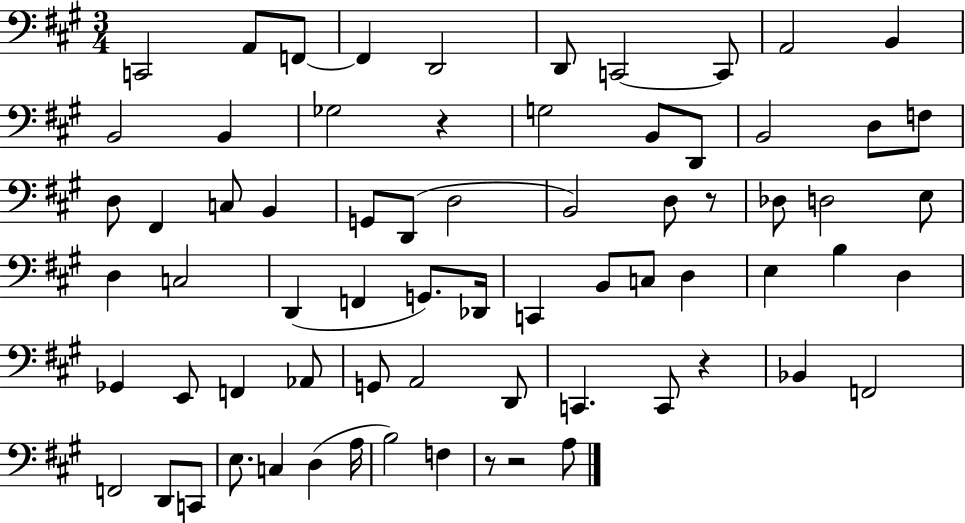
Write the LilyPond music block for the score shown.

{
  \clef bass
  \numericTimeSignature
  \time 3/4
  \key a \major
  c,2 a,8 f,8~ | f,4 d,2 | d,8 c,2~ c,8 | a,2 b,4 | \break b,2 b,4 | ges2 r4 | g2 b,8 d,8 | b,2 d8 f8 | \break d8 fis,4 c8 b,4 | g,8 d,8( d2 | b,2) d8 r8 | des8 d2 e8 | \break d4 c2 | d,4( f,4 g,8.) des,16 | c,4 b,8 c8 d4 | e4 b4 d4 | \break ges,4 e,8 f,4 aes,8 | g,8 a,2 d,8 | c,4. c,8 r4 | bes,4 f,2 | \break f,2 d,8 c,8 | e8. c4 d4( a16 | b2) f4 | r8 r2 a8 | \break \bar "|."
}